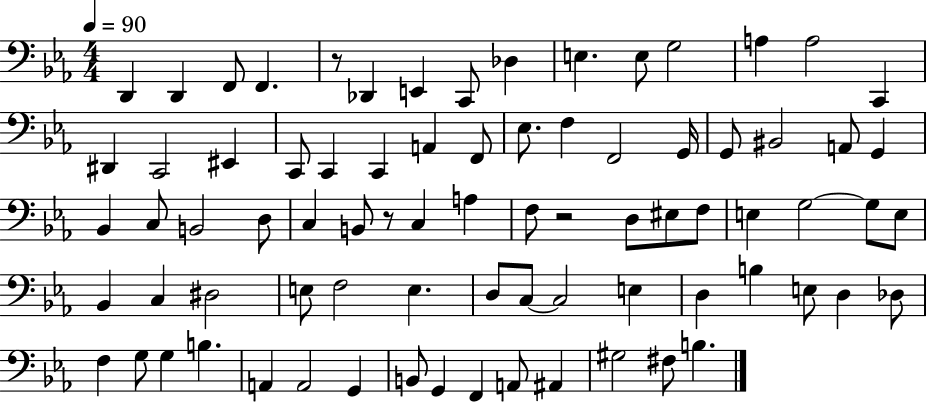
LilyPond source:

{
  \clef bass
  \numericTimeSignature
  \time 4/4
  \key ees \major
  \tempo 4 = 90
  d,4 d,4 f,8 f,4. | r8 des,4 e,4 c,8 des4 | e4. e8 g2 | a4 a2 c,4 | \break dis,4 c,2 eis,4 | c,8 c,4 c,4 a,4 f,8 | ees8. f4 f,2 g,16 | g,8 bis,2 a,8 g,4 | \break bes,4 c8 b,2 d8 | c4 b,8 r8 c4 a4 | f8 r2 d8 eis8 f8 | e4 g2~ g8 e8 | \break bes,4 c4 dis2 | e8 f2 e4. | d8 c8~ c2 e4 | d4 b4 e8 d4 des8 | \break f4 g8 g4 b4. | a,4 a,2 g,4 | b,8 g,4 f,4 a,8 ais,4 | gis2 fis8 b4. | \break \bar "|."
}